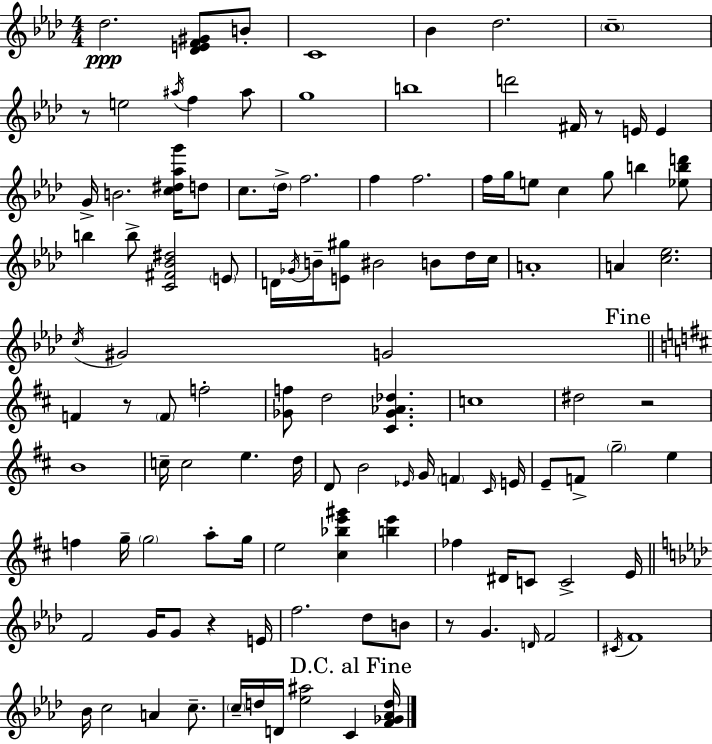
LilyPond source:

{
  \clef treble
  \numericTimeSignature
  \time 4/4
  \key f \minor
  des''2.\ppp <des' e' f' gis'>8 b'8-. | c'1 | bes'4 des''2. | \parenthesize c''1-- | \break r8 e''2 \acciaccatura { ais''16 } f''4 ais''8 | g''1 | b''1 | d'''2 fis'16 r8 e'16 e'4 | \break g'16-> b'2. <c'' dis'' aes'' g'''>16 d''8 | c''8. \parenthesize des''16-> f''2. | f''4 f''2. | f''16 g''16 e''8 c''4 g''8 b''4 <ees'' b'' d'''>8 | \break b''4 b''8-> <c' fis' bes' dis''>2 \parenthesize e'8 | d'16 \acciaccatura { ges'16 } b'16-- <e' gis''>8 bis'2 b'8 des''16 c''16 | a'1-. | a'4 <c'' ees''>2. | \break \acciaccatura { c''16 } gis'2 g'2 | \once \override Score.RehearsalMark.break-visibility = #begin-of-line-invisible \once \override Score.RehearsalMark.self-alignment-X = #RIGHT \mark "Fine" \bar "||" \break \key b \minor f'4 r8 \parenthesize f'8 f''2-. | <ges' f''>8 d''2 <cis' ges' aes' des''>4. | c''1 | dis''2 r2 | \break b'1 | c''16-- c''2 e''4. d''16 | d'8 b'2 \grace { ees'16 } g'16 \parenthesize f'4 \grace { cis'16 } e'16 | e'8-- f'8-> \parenthesize g''2-- e''4 | \break f''4 g''16-- \parenthesize g''2 a''8-. g''16 | e''2 <cis'' bes'' e''' gis'''>4 <b'' e'''>4 | fes''4 dis'16 c'8 c'2-> e'16 | \bar "||" \break \key aes \major f'2 g'16 g'8 r4 e'16 | f''2. des''8 b'8 | r8 g'4. \grace { d'16 } f'2 | \acciaccatura { cis'16 } f'1 | \break bes'16 c''2 a'4 c''8.-- | \parenthesize c''16-- d''16 d'16 <ees'' ais''>2 c'4 <f' ges' aes' d''>16 | \once \override Score.RehearsalMark.break-visibility = #begin-of-line-invisible \once \override Score.RehearsalMark.self-alignment-X = #RIGHT \mark "D.C. al Fine" \bar "|."
}